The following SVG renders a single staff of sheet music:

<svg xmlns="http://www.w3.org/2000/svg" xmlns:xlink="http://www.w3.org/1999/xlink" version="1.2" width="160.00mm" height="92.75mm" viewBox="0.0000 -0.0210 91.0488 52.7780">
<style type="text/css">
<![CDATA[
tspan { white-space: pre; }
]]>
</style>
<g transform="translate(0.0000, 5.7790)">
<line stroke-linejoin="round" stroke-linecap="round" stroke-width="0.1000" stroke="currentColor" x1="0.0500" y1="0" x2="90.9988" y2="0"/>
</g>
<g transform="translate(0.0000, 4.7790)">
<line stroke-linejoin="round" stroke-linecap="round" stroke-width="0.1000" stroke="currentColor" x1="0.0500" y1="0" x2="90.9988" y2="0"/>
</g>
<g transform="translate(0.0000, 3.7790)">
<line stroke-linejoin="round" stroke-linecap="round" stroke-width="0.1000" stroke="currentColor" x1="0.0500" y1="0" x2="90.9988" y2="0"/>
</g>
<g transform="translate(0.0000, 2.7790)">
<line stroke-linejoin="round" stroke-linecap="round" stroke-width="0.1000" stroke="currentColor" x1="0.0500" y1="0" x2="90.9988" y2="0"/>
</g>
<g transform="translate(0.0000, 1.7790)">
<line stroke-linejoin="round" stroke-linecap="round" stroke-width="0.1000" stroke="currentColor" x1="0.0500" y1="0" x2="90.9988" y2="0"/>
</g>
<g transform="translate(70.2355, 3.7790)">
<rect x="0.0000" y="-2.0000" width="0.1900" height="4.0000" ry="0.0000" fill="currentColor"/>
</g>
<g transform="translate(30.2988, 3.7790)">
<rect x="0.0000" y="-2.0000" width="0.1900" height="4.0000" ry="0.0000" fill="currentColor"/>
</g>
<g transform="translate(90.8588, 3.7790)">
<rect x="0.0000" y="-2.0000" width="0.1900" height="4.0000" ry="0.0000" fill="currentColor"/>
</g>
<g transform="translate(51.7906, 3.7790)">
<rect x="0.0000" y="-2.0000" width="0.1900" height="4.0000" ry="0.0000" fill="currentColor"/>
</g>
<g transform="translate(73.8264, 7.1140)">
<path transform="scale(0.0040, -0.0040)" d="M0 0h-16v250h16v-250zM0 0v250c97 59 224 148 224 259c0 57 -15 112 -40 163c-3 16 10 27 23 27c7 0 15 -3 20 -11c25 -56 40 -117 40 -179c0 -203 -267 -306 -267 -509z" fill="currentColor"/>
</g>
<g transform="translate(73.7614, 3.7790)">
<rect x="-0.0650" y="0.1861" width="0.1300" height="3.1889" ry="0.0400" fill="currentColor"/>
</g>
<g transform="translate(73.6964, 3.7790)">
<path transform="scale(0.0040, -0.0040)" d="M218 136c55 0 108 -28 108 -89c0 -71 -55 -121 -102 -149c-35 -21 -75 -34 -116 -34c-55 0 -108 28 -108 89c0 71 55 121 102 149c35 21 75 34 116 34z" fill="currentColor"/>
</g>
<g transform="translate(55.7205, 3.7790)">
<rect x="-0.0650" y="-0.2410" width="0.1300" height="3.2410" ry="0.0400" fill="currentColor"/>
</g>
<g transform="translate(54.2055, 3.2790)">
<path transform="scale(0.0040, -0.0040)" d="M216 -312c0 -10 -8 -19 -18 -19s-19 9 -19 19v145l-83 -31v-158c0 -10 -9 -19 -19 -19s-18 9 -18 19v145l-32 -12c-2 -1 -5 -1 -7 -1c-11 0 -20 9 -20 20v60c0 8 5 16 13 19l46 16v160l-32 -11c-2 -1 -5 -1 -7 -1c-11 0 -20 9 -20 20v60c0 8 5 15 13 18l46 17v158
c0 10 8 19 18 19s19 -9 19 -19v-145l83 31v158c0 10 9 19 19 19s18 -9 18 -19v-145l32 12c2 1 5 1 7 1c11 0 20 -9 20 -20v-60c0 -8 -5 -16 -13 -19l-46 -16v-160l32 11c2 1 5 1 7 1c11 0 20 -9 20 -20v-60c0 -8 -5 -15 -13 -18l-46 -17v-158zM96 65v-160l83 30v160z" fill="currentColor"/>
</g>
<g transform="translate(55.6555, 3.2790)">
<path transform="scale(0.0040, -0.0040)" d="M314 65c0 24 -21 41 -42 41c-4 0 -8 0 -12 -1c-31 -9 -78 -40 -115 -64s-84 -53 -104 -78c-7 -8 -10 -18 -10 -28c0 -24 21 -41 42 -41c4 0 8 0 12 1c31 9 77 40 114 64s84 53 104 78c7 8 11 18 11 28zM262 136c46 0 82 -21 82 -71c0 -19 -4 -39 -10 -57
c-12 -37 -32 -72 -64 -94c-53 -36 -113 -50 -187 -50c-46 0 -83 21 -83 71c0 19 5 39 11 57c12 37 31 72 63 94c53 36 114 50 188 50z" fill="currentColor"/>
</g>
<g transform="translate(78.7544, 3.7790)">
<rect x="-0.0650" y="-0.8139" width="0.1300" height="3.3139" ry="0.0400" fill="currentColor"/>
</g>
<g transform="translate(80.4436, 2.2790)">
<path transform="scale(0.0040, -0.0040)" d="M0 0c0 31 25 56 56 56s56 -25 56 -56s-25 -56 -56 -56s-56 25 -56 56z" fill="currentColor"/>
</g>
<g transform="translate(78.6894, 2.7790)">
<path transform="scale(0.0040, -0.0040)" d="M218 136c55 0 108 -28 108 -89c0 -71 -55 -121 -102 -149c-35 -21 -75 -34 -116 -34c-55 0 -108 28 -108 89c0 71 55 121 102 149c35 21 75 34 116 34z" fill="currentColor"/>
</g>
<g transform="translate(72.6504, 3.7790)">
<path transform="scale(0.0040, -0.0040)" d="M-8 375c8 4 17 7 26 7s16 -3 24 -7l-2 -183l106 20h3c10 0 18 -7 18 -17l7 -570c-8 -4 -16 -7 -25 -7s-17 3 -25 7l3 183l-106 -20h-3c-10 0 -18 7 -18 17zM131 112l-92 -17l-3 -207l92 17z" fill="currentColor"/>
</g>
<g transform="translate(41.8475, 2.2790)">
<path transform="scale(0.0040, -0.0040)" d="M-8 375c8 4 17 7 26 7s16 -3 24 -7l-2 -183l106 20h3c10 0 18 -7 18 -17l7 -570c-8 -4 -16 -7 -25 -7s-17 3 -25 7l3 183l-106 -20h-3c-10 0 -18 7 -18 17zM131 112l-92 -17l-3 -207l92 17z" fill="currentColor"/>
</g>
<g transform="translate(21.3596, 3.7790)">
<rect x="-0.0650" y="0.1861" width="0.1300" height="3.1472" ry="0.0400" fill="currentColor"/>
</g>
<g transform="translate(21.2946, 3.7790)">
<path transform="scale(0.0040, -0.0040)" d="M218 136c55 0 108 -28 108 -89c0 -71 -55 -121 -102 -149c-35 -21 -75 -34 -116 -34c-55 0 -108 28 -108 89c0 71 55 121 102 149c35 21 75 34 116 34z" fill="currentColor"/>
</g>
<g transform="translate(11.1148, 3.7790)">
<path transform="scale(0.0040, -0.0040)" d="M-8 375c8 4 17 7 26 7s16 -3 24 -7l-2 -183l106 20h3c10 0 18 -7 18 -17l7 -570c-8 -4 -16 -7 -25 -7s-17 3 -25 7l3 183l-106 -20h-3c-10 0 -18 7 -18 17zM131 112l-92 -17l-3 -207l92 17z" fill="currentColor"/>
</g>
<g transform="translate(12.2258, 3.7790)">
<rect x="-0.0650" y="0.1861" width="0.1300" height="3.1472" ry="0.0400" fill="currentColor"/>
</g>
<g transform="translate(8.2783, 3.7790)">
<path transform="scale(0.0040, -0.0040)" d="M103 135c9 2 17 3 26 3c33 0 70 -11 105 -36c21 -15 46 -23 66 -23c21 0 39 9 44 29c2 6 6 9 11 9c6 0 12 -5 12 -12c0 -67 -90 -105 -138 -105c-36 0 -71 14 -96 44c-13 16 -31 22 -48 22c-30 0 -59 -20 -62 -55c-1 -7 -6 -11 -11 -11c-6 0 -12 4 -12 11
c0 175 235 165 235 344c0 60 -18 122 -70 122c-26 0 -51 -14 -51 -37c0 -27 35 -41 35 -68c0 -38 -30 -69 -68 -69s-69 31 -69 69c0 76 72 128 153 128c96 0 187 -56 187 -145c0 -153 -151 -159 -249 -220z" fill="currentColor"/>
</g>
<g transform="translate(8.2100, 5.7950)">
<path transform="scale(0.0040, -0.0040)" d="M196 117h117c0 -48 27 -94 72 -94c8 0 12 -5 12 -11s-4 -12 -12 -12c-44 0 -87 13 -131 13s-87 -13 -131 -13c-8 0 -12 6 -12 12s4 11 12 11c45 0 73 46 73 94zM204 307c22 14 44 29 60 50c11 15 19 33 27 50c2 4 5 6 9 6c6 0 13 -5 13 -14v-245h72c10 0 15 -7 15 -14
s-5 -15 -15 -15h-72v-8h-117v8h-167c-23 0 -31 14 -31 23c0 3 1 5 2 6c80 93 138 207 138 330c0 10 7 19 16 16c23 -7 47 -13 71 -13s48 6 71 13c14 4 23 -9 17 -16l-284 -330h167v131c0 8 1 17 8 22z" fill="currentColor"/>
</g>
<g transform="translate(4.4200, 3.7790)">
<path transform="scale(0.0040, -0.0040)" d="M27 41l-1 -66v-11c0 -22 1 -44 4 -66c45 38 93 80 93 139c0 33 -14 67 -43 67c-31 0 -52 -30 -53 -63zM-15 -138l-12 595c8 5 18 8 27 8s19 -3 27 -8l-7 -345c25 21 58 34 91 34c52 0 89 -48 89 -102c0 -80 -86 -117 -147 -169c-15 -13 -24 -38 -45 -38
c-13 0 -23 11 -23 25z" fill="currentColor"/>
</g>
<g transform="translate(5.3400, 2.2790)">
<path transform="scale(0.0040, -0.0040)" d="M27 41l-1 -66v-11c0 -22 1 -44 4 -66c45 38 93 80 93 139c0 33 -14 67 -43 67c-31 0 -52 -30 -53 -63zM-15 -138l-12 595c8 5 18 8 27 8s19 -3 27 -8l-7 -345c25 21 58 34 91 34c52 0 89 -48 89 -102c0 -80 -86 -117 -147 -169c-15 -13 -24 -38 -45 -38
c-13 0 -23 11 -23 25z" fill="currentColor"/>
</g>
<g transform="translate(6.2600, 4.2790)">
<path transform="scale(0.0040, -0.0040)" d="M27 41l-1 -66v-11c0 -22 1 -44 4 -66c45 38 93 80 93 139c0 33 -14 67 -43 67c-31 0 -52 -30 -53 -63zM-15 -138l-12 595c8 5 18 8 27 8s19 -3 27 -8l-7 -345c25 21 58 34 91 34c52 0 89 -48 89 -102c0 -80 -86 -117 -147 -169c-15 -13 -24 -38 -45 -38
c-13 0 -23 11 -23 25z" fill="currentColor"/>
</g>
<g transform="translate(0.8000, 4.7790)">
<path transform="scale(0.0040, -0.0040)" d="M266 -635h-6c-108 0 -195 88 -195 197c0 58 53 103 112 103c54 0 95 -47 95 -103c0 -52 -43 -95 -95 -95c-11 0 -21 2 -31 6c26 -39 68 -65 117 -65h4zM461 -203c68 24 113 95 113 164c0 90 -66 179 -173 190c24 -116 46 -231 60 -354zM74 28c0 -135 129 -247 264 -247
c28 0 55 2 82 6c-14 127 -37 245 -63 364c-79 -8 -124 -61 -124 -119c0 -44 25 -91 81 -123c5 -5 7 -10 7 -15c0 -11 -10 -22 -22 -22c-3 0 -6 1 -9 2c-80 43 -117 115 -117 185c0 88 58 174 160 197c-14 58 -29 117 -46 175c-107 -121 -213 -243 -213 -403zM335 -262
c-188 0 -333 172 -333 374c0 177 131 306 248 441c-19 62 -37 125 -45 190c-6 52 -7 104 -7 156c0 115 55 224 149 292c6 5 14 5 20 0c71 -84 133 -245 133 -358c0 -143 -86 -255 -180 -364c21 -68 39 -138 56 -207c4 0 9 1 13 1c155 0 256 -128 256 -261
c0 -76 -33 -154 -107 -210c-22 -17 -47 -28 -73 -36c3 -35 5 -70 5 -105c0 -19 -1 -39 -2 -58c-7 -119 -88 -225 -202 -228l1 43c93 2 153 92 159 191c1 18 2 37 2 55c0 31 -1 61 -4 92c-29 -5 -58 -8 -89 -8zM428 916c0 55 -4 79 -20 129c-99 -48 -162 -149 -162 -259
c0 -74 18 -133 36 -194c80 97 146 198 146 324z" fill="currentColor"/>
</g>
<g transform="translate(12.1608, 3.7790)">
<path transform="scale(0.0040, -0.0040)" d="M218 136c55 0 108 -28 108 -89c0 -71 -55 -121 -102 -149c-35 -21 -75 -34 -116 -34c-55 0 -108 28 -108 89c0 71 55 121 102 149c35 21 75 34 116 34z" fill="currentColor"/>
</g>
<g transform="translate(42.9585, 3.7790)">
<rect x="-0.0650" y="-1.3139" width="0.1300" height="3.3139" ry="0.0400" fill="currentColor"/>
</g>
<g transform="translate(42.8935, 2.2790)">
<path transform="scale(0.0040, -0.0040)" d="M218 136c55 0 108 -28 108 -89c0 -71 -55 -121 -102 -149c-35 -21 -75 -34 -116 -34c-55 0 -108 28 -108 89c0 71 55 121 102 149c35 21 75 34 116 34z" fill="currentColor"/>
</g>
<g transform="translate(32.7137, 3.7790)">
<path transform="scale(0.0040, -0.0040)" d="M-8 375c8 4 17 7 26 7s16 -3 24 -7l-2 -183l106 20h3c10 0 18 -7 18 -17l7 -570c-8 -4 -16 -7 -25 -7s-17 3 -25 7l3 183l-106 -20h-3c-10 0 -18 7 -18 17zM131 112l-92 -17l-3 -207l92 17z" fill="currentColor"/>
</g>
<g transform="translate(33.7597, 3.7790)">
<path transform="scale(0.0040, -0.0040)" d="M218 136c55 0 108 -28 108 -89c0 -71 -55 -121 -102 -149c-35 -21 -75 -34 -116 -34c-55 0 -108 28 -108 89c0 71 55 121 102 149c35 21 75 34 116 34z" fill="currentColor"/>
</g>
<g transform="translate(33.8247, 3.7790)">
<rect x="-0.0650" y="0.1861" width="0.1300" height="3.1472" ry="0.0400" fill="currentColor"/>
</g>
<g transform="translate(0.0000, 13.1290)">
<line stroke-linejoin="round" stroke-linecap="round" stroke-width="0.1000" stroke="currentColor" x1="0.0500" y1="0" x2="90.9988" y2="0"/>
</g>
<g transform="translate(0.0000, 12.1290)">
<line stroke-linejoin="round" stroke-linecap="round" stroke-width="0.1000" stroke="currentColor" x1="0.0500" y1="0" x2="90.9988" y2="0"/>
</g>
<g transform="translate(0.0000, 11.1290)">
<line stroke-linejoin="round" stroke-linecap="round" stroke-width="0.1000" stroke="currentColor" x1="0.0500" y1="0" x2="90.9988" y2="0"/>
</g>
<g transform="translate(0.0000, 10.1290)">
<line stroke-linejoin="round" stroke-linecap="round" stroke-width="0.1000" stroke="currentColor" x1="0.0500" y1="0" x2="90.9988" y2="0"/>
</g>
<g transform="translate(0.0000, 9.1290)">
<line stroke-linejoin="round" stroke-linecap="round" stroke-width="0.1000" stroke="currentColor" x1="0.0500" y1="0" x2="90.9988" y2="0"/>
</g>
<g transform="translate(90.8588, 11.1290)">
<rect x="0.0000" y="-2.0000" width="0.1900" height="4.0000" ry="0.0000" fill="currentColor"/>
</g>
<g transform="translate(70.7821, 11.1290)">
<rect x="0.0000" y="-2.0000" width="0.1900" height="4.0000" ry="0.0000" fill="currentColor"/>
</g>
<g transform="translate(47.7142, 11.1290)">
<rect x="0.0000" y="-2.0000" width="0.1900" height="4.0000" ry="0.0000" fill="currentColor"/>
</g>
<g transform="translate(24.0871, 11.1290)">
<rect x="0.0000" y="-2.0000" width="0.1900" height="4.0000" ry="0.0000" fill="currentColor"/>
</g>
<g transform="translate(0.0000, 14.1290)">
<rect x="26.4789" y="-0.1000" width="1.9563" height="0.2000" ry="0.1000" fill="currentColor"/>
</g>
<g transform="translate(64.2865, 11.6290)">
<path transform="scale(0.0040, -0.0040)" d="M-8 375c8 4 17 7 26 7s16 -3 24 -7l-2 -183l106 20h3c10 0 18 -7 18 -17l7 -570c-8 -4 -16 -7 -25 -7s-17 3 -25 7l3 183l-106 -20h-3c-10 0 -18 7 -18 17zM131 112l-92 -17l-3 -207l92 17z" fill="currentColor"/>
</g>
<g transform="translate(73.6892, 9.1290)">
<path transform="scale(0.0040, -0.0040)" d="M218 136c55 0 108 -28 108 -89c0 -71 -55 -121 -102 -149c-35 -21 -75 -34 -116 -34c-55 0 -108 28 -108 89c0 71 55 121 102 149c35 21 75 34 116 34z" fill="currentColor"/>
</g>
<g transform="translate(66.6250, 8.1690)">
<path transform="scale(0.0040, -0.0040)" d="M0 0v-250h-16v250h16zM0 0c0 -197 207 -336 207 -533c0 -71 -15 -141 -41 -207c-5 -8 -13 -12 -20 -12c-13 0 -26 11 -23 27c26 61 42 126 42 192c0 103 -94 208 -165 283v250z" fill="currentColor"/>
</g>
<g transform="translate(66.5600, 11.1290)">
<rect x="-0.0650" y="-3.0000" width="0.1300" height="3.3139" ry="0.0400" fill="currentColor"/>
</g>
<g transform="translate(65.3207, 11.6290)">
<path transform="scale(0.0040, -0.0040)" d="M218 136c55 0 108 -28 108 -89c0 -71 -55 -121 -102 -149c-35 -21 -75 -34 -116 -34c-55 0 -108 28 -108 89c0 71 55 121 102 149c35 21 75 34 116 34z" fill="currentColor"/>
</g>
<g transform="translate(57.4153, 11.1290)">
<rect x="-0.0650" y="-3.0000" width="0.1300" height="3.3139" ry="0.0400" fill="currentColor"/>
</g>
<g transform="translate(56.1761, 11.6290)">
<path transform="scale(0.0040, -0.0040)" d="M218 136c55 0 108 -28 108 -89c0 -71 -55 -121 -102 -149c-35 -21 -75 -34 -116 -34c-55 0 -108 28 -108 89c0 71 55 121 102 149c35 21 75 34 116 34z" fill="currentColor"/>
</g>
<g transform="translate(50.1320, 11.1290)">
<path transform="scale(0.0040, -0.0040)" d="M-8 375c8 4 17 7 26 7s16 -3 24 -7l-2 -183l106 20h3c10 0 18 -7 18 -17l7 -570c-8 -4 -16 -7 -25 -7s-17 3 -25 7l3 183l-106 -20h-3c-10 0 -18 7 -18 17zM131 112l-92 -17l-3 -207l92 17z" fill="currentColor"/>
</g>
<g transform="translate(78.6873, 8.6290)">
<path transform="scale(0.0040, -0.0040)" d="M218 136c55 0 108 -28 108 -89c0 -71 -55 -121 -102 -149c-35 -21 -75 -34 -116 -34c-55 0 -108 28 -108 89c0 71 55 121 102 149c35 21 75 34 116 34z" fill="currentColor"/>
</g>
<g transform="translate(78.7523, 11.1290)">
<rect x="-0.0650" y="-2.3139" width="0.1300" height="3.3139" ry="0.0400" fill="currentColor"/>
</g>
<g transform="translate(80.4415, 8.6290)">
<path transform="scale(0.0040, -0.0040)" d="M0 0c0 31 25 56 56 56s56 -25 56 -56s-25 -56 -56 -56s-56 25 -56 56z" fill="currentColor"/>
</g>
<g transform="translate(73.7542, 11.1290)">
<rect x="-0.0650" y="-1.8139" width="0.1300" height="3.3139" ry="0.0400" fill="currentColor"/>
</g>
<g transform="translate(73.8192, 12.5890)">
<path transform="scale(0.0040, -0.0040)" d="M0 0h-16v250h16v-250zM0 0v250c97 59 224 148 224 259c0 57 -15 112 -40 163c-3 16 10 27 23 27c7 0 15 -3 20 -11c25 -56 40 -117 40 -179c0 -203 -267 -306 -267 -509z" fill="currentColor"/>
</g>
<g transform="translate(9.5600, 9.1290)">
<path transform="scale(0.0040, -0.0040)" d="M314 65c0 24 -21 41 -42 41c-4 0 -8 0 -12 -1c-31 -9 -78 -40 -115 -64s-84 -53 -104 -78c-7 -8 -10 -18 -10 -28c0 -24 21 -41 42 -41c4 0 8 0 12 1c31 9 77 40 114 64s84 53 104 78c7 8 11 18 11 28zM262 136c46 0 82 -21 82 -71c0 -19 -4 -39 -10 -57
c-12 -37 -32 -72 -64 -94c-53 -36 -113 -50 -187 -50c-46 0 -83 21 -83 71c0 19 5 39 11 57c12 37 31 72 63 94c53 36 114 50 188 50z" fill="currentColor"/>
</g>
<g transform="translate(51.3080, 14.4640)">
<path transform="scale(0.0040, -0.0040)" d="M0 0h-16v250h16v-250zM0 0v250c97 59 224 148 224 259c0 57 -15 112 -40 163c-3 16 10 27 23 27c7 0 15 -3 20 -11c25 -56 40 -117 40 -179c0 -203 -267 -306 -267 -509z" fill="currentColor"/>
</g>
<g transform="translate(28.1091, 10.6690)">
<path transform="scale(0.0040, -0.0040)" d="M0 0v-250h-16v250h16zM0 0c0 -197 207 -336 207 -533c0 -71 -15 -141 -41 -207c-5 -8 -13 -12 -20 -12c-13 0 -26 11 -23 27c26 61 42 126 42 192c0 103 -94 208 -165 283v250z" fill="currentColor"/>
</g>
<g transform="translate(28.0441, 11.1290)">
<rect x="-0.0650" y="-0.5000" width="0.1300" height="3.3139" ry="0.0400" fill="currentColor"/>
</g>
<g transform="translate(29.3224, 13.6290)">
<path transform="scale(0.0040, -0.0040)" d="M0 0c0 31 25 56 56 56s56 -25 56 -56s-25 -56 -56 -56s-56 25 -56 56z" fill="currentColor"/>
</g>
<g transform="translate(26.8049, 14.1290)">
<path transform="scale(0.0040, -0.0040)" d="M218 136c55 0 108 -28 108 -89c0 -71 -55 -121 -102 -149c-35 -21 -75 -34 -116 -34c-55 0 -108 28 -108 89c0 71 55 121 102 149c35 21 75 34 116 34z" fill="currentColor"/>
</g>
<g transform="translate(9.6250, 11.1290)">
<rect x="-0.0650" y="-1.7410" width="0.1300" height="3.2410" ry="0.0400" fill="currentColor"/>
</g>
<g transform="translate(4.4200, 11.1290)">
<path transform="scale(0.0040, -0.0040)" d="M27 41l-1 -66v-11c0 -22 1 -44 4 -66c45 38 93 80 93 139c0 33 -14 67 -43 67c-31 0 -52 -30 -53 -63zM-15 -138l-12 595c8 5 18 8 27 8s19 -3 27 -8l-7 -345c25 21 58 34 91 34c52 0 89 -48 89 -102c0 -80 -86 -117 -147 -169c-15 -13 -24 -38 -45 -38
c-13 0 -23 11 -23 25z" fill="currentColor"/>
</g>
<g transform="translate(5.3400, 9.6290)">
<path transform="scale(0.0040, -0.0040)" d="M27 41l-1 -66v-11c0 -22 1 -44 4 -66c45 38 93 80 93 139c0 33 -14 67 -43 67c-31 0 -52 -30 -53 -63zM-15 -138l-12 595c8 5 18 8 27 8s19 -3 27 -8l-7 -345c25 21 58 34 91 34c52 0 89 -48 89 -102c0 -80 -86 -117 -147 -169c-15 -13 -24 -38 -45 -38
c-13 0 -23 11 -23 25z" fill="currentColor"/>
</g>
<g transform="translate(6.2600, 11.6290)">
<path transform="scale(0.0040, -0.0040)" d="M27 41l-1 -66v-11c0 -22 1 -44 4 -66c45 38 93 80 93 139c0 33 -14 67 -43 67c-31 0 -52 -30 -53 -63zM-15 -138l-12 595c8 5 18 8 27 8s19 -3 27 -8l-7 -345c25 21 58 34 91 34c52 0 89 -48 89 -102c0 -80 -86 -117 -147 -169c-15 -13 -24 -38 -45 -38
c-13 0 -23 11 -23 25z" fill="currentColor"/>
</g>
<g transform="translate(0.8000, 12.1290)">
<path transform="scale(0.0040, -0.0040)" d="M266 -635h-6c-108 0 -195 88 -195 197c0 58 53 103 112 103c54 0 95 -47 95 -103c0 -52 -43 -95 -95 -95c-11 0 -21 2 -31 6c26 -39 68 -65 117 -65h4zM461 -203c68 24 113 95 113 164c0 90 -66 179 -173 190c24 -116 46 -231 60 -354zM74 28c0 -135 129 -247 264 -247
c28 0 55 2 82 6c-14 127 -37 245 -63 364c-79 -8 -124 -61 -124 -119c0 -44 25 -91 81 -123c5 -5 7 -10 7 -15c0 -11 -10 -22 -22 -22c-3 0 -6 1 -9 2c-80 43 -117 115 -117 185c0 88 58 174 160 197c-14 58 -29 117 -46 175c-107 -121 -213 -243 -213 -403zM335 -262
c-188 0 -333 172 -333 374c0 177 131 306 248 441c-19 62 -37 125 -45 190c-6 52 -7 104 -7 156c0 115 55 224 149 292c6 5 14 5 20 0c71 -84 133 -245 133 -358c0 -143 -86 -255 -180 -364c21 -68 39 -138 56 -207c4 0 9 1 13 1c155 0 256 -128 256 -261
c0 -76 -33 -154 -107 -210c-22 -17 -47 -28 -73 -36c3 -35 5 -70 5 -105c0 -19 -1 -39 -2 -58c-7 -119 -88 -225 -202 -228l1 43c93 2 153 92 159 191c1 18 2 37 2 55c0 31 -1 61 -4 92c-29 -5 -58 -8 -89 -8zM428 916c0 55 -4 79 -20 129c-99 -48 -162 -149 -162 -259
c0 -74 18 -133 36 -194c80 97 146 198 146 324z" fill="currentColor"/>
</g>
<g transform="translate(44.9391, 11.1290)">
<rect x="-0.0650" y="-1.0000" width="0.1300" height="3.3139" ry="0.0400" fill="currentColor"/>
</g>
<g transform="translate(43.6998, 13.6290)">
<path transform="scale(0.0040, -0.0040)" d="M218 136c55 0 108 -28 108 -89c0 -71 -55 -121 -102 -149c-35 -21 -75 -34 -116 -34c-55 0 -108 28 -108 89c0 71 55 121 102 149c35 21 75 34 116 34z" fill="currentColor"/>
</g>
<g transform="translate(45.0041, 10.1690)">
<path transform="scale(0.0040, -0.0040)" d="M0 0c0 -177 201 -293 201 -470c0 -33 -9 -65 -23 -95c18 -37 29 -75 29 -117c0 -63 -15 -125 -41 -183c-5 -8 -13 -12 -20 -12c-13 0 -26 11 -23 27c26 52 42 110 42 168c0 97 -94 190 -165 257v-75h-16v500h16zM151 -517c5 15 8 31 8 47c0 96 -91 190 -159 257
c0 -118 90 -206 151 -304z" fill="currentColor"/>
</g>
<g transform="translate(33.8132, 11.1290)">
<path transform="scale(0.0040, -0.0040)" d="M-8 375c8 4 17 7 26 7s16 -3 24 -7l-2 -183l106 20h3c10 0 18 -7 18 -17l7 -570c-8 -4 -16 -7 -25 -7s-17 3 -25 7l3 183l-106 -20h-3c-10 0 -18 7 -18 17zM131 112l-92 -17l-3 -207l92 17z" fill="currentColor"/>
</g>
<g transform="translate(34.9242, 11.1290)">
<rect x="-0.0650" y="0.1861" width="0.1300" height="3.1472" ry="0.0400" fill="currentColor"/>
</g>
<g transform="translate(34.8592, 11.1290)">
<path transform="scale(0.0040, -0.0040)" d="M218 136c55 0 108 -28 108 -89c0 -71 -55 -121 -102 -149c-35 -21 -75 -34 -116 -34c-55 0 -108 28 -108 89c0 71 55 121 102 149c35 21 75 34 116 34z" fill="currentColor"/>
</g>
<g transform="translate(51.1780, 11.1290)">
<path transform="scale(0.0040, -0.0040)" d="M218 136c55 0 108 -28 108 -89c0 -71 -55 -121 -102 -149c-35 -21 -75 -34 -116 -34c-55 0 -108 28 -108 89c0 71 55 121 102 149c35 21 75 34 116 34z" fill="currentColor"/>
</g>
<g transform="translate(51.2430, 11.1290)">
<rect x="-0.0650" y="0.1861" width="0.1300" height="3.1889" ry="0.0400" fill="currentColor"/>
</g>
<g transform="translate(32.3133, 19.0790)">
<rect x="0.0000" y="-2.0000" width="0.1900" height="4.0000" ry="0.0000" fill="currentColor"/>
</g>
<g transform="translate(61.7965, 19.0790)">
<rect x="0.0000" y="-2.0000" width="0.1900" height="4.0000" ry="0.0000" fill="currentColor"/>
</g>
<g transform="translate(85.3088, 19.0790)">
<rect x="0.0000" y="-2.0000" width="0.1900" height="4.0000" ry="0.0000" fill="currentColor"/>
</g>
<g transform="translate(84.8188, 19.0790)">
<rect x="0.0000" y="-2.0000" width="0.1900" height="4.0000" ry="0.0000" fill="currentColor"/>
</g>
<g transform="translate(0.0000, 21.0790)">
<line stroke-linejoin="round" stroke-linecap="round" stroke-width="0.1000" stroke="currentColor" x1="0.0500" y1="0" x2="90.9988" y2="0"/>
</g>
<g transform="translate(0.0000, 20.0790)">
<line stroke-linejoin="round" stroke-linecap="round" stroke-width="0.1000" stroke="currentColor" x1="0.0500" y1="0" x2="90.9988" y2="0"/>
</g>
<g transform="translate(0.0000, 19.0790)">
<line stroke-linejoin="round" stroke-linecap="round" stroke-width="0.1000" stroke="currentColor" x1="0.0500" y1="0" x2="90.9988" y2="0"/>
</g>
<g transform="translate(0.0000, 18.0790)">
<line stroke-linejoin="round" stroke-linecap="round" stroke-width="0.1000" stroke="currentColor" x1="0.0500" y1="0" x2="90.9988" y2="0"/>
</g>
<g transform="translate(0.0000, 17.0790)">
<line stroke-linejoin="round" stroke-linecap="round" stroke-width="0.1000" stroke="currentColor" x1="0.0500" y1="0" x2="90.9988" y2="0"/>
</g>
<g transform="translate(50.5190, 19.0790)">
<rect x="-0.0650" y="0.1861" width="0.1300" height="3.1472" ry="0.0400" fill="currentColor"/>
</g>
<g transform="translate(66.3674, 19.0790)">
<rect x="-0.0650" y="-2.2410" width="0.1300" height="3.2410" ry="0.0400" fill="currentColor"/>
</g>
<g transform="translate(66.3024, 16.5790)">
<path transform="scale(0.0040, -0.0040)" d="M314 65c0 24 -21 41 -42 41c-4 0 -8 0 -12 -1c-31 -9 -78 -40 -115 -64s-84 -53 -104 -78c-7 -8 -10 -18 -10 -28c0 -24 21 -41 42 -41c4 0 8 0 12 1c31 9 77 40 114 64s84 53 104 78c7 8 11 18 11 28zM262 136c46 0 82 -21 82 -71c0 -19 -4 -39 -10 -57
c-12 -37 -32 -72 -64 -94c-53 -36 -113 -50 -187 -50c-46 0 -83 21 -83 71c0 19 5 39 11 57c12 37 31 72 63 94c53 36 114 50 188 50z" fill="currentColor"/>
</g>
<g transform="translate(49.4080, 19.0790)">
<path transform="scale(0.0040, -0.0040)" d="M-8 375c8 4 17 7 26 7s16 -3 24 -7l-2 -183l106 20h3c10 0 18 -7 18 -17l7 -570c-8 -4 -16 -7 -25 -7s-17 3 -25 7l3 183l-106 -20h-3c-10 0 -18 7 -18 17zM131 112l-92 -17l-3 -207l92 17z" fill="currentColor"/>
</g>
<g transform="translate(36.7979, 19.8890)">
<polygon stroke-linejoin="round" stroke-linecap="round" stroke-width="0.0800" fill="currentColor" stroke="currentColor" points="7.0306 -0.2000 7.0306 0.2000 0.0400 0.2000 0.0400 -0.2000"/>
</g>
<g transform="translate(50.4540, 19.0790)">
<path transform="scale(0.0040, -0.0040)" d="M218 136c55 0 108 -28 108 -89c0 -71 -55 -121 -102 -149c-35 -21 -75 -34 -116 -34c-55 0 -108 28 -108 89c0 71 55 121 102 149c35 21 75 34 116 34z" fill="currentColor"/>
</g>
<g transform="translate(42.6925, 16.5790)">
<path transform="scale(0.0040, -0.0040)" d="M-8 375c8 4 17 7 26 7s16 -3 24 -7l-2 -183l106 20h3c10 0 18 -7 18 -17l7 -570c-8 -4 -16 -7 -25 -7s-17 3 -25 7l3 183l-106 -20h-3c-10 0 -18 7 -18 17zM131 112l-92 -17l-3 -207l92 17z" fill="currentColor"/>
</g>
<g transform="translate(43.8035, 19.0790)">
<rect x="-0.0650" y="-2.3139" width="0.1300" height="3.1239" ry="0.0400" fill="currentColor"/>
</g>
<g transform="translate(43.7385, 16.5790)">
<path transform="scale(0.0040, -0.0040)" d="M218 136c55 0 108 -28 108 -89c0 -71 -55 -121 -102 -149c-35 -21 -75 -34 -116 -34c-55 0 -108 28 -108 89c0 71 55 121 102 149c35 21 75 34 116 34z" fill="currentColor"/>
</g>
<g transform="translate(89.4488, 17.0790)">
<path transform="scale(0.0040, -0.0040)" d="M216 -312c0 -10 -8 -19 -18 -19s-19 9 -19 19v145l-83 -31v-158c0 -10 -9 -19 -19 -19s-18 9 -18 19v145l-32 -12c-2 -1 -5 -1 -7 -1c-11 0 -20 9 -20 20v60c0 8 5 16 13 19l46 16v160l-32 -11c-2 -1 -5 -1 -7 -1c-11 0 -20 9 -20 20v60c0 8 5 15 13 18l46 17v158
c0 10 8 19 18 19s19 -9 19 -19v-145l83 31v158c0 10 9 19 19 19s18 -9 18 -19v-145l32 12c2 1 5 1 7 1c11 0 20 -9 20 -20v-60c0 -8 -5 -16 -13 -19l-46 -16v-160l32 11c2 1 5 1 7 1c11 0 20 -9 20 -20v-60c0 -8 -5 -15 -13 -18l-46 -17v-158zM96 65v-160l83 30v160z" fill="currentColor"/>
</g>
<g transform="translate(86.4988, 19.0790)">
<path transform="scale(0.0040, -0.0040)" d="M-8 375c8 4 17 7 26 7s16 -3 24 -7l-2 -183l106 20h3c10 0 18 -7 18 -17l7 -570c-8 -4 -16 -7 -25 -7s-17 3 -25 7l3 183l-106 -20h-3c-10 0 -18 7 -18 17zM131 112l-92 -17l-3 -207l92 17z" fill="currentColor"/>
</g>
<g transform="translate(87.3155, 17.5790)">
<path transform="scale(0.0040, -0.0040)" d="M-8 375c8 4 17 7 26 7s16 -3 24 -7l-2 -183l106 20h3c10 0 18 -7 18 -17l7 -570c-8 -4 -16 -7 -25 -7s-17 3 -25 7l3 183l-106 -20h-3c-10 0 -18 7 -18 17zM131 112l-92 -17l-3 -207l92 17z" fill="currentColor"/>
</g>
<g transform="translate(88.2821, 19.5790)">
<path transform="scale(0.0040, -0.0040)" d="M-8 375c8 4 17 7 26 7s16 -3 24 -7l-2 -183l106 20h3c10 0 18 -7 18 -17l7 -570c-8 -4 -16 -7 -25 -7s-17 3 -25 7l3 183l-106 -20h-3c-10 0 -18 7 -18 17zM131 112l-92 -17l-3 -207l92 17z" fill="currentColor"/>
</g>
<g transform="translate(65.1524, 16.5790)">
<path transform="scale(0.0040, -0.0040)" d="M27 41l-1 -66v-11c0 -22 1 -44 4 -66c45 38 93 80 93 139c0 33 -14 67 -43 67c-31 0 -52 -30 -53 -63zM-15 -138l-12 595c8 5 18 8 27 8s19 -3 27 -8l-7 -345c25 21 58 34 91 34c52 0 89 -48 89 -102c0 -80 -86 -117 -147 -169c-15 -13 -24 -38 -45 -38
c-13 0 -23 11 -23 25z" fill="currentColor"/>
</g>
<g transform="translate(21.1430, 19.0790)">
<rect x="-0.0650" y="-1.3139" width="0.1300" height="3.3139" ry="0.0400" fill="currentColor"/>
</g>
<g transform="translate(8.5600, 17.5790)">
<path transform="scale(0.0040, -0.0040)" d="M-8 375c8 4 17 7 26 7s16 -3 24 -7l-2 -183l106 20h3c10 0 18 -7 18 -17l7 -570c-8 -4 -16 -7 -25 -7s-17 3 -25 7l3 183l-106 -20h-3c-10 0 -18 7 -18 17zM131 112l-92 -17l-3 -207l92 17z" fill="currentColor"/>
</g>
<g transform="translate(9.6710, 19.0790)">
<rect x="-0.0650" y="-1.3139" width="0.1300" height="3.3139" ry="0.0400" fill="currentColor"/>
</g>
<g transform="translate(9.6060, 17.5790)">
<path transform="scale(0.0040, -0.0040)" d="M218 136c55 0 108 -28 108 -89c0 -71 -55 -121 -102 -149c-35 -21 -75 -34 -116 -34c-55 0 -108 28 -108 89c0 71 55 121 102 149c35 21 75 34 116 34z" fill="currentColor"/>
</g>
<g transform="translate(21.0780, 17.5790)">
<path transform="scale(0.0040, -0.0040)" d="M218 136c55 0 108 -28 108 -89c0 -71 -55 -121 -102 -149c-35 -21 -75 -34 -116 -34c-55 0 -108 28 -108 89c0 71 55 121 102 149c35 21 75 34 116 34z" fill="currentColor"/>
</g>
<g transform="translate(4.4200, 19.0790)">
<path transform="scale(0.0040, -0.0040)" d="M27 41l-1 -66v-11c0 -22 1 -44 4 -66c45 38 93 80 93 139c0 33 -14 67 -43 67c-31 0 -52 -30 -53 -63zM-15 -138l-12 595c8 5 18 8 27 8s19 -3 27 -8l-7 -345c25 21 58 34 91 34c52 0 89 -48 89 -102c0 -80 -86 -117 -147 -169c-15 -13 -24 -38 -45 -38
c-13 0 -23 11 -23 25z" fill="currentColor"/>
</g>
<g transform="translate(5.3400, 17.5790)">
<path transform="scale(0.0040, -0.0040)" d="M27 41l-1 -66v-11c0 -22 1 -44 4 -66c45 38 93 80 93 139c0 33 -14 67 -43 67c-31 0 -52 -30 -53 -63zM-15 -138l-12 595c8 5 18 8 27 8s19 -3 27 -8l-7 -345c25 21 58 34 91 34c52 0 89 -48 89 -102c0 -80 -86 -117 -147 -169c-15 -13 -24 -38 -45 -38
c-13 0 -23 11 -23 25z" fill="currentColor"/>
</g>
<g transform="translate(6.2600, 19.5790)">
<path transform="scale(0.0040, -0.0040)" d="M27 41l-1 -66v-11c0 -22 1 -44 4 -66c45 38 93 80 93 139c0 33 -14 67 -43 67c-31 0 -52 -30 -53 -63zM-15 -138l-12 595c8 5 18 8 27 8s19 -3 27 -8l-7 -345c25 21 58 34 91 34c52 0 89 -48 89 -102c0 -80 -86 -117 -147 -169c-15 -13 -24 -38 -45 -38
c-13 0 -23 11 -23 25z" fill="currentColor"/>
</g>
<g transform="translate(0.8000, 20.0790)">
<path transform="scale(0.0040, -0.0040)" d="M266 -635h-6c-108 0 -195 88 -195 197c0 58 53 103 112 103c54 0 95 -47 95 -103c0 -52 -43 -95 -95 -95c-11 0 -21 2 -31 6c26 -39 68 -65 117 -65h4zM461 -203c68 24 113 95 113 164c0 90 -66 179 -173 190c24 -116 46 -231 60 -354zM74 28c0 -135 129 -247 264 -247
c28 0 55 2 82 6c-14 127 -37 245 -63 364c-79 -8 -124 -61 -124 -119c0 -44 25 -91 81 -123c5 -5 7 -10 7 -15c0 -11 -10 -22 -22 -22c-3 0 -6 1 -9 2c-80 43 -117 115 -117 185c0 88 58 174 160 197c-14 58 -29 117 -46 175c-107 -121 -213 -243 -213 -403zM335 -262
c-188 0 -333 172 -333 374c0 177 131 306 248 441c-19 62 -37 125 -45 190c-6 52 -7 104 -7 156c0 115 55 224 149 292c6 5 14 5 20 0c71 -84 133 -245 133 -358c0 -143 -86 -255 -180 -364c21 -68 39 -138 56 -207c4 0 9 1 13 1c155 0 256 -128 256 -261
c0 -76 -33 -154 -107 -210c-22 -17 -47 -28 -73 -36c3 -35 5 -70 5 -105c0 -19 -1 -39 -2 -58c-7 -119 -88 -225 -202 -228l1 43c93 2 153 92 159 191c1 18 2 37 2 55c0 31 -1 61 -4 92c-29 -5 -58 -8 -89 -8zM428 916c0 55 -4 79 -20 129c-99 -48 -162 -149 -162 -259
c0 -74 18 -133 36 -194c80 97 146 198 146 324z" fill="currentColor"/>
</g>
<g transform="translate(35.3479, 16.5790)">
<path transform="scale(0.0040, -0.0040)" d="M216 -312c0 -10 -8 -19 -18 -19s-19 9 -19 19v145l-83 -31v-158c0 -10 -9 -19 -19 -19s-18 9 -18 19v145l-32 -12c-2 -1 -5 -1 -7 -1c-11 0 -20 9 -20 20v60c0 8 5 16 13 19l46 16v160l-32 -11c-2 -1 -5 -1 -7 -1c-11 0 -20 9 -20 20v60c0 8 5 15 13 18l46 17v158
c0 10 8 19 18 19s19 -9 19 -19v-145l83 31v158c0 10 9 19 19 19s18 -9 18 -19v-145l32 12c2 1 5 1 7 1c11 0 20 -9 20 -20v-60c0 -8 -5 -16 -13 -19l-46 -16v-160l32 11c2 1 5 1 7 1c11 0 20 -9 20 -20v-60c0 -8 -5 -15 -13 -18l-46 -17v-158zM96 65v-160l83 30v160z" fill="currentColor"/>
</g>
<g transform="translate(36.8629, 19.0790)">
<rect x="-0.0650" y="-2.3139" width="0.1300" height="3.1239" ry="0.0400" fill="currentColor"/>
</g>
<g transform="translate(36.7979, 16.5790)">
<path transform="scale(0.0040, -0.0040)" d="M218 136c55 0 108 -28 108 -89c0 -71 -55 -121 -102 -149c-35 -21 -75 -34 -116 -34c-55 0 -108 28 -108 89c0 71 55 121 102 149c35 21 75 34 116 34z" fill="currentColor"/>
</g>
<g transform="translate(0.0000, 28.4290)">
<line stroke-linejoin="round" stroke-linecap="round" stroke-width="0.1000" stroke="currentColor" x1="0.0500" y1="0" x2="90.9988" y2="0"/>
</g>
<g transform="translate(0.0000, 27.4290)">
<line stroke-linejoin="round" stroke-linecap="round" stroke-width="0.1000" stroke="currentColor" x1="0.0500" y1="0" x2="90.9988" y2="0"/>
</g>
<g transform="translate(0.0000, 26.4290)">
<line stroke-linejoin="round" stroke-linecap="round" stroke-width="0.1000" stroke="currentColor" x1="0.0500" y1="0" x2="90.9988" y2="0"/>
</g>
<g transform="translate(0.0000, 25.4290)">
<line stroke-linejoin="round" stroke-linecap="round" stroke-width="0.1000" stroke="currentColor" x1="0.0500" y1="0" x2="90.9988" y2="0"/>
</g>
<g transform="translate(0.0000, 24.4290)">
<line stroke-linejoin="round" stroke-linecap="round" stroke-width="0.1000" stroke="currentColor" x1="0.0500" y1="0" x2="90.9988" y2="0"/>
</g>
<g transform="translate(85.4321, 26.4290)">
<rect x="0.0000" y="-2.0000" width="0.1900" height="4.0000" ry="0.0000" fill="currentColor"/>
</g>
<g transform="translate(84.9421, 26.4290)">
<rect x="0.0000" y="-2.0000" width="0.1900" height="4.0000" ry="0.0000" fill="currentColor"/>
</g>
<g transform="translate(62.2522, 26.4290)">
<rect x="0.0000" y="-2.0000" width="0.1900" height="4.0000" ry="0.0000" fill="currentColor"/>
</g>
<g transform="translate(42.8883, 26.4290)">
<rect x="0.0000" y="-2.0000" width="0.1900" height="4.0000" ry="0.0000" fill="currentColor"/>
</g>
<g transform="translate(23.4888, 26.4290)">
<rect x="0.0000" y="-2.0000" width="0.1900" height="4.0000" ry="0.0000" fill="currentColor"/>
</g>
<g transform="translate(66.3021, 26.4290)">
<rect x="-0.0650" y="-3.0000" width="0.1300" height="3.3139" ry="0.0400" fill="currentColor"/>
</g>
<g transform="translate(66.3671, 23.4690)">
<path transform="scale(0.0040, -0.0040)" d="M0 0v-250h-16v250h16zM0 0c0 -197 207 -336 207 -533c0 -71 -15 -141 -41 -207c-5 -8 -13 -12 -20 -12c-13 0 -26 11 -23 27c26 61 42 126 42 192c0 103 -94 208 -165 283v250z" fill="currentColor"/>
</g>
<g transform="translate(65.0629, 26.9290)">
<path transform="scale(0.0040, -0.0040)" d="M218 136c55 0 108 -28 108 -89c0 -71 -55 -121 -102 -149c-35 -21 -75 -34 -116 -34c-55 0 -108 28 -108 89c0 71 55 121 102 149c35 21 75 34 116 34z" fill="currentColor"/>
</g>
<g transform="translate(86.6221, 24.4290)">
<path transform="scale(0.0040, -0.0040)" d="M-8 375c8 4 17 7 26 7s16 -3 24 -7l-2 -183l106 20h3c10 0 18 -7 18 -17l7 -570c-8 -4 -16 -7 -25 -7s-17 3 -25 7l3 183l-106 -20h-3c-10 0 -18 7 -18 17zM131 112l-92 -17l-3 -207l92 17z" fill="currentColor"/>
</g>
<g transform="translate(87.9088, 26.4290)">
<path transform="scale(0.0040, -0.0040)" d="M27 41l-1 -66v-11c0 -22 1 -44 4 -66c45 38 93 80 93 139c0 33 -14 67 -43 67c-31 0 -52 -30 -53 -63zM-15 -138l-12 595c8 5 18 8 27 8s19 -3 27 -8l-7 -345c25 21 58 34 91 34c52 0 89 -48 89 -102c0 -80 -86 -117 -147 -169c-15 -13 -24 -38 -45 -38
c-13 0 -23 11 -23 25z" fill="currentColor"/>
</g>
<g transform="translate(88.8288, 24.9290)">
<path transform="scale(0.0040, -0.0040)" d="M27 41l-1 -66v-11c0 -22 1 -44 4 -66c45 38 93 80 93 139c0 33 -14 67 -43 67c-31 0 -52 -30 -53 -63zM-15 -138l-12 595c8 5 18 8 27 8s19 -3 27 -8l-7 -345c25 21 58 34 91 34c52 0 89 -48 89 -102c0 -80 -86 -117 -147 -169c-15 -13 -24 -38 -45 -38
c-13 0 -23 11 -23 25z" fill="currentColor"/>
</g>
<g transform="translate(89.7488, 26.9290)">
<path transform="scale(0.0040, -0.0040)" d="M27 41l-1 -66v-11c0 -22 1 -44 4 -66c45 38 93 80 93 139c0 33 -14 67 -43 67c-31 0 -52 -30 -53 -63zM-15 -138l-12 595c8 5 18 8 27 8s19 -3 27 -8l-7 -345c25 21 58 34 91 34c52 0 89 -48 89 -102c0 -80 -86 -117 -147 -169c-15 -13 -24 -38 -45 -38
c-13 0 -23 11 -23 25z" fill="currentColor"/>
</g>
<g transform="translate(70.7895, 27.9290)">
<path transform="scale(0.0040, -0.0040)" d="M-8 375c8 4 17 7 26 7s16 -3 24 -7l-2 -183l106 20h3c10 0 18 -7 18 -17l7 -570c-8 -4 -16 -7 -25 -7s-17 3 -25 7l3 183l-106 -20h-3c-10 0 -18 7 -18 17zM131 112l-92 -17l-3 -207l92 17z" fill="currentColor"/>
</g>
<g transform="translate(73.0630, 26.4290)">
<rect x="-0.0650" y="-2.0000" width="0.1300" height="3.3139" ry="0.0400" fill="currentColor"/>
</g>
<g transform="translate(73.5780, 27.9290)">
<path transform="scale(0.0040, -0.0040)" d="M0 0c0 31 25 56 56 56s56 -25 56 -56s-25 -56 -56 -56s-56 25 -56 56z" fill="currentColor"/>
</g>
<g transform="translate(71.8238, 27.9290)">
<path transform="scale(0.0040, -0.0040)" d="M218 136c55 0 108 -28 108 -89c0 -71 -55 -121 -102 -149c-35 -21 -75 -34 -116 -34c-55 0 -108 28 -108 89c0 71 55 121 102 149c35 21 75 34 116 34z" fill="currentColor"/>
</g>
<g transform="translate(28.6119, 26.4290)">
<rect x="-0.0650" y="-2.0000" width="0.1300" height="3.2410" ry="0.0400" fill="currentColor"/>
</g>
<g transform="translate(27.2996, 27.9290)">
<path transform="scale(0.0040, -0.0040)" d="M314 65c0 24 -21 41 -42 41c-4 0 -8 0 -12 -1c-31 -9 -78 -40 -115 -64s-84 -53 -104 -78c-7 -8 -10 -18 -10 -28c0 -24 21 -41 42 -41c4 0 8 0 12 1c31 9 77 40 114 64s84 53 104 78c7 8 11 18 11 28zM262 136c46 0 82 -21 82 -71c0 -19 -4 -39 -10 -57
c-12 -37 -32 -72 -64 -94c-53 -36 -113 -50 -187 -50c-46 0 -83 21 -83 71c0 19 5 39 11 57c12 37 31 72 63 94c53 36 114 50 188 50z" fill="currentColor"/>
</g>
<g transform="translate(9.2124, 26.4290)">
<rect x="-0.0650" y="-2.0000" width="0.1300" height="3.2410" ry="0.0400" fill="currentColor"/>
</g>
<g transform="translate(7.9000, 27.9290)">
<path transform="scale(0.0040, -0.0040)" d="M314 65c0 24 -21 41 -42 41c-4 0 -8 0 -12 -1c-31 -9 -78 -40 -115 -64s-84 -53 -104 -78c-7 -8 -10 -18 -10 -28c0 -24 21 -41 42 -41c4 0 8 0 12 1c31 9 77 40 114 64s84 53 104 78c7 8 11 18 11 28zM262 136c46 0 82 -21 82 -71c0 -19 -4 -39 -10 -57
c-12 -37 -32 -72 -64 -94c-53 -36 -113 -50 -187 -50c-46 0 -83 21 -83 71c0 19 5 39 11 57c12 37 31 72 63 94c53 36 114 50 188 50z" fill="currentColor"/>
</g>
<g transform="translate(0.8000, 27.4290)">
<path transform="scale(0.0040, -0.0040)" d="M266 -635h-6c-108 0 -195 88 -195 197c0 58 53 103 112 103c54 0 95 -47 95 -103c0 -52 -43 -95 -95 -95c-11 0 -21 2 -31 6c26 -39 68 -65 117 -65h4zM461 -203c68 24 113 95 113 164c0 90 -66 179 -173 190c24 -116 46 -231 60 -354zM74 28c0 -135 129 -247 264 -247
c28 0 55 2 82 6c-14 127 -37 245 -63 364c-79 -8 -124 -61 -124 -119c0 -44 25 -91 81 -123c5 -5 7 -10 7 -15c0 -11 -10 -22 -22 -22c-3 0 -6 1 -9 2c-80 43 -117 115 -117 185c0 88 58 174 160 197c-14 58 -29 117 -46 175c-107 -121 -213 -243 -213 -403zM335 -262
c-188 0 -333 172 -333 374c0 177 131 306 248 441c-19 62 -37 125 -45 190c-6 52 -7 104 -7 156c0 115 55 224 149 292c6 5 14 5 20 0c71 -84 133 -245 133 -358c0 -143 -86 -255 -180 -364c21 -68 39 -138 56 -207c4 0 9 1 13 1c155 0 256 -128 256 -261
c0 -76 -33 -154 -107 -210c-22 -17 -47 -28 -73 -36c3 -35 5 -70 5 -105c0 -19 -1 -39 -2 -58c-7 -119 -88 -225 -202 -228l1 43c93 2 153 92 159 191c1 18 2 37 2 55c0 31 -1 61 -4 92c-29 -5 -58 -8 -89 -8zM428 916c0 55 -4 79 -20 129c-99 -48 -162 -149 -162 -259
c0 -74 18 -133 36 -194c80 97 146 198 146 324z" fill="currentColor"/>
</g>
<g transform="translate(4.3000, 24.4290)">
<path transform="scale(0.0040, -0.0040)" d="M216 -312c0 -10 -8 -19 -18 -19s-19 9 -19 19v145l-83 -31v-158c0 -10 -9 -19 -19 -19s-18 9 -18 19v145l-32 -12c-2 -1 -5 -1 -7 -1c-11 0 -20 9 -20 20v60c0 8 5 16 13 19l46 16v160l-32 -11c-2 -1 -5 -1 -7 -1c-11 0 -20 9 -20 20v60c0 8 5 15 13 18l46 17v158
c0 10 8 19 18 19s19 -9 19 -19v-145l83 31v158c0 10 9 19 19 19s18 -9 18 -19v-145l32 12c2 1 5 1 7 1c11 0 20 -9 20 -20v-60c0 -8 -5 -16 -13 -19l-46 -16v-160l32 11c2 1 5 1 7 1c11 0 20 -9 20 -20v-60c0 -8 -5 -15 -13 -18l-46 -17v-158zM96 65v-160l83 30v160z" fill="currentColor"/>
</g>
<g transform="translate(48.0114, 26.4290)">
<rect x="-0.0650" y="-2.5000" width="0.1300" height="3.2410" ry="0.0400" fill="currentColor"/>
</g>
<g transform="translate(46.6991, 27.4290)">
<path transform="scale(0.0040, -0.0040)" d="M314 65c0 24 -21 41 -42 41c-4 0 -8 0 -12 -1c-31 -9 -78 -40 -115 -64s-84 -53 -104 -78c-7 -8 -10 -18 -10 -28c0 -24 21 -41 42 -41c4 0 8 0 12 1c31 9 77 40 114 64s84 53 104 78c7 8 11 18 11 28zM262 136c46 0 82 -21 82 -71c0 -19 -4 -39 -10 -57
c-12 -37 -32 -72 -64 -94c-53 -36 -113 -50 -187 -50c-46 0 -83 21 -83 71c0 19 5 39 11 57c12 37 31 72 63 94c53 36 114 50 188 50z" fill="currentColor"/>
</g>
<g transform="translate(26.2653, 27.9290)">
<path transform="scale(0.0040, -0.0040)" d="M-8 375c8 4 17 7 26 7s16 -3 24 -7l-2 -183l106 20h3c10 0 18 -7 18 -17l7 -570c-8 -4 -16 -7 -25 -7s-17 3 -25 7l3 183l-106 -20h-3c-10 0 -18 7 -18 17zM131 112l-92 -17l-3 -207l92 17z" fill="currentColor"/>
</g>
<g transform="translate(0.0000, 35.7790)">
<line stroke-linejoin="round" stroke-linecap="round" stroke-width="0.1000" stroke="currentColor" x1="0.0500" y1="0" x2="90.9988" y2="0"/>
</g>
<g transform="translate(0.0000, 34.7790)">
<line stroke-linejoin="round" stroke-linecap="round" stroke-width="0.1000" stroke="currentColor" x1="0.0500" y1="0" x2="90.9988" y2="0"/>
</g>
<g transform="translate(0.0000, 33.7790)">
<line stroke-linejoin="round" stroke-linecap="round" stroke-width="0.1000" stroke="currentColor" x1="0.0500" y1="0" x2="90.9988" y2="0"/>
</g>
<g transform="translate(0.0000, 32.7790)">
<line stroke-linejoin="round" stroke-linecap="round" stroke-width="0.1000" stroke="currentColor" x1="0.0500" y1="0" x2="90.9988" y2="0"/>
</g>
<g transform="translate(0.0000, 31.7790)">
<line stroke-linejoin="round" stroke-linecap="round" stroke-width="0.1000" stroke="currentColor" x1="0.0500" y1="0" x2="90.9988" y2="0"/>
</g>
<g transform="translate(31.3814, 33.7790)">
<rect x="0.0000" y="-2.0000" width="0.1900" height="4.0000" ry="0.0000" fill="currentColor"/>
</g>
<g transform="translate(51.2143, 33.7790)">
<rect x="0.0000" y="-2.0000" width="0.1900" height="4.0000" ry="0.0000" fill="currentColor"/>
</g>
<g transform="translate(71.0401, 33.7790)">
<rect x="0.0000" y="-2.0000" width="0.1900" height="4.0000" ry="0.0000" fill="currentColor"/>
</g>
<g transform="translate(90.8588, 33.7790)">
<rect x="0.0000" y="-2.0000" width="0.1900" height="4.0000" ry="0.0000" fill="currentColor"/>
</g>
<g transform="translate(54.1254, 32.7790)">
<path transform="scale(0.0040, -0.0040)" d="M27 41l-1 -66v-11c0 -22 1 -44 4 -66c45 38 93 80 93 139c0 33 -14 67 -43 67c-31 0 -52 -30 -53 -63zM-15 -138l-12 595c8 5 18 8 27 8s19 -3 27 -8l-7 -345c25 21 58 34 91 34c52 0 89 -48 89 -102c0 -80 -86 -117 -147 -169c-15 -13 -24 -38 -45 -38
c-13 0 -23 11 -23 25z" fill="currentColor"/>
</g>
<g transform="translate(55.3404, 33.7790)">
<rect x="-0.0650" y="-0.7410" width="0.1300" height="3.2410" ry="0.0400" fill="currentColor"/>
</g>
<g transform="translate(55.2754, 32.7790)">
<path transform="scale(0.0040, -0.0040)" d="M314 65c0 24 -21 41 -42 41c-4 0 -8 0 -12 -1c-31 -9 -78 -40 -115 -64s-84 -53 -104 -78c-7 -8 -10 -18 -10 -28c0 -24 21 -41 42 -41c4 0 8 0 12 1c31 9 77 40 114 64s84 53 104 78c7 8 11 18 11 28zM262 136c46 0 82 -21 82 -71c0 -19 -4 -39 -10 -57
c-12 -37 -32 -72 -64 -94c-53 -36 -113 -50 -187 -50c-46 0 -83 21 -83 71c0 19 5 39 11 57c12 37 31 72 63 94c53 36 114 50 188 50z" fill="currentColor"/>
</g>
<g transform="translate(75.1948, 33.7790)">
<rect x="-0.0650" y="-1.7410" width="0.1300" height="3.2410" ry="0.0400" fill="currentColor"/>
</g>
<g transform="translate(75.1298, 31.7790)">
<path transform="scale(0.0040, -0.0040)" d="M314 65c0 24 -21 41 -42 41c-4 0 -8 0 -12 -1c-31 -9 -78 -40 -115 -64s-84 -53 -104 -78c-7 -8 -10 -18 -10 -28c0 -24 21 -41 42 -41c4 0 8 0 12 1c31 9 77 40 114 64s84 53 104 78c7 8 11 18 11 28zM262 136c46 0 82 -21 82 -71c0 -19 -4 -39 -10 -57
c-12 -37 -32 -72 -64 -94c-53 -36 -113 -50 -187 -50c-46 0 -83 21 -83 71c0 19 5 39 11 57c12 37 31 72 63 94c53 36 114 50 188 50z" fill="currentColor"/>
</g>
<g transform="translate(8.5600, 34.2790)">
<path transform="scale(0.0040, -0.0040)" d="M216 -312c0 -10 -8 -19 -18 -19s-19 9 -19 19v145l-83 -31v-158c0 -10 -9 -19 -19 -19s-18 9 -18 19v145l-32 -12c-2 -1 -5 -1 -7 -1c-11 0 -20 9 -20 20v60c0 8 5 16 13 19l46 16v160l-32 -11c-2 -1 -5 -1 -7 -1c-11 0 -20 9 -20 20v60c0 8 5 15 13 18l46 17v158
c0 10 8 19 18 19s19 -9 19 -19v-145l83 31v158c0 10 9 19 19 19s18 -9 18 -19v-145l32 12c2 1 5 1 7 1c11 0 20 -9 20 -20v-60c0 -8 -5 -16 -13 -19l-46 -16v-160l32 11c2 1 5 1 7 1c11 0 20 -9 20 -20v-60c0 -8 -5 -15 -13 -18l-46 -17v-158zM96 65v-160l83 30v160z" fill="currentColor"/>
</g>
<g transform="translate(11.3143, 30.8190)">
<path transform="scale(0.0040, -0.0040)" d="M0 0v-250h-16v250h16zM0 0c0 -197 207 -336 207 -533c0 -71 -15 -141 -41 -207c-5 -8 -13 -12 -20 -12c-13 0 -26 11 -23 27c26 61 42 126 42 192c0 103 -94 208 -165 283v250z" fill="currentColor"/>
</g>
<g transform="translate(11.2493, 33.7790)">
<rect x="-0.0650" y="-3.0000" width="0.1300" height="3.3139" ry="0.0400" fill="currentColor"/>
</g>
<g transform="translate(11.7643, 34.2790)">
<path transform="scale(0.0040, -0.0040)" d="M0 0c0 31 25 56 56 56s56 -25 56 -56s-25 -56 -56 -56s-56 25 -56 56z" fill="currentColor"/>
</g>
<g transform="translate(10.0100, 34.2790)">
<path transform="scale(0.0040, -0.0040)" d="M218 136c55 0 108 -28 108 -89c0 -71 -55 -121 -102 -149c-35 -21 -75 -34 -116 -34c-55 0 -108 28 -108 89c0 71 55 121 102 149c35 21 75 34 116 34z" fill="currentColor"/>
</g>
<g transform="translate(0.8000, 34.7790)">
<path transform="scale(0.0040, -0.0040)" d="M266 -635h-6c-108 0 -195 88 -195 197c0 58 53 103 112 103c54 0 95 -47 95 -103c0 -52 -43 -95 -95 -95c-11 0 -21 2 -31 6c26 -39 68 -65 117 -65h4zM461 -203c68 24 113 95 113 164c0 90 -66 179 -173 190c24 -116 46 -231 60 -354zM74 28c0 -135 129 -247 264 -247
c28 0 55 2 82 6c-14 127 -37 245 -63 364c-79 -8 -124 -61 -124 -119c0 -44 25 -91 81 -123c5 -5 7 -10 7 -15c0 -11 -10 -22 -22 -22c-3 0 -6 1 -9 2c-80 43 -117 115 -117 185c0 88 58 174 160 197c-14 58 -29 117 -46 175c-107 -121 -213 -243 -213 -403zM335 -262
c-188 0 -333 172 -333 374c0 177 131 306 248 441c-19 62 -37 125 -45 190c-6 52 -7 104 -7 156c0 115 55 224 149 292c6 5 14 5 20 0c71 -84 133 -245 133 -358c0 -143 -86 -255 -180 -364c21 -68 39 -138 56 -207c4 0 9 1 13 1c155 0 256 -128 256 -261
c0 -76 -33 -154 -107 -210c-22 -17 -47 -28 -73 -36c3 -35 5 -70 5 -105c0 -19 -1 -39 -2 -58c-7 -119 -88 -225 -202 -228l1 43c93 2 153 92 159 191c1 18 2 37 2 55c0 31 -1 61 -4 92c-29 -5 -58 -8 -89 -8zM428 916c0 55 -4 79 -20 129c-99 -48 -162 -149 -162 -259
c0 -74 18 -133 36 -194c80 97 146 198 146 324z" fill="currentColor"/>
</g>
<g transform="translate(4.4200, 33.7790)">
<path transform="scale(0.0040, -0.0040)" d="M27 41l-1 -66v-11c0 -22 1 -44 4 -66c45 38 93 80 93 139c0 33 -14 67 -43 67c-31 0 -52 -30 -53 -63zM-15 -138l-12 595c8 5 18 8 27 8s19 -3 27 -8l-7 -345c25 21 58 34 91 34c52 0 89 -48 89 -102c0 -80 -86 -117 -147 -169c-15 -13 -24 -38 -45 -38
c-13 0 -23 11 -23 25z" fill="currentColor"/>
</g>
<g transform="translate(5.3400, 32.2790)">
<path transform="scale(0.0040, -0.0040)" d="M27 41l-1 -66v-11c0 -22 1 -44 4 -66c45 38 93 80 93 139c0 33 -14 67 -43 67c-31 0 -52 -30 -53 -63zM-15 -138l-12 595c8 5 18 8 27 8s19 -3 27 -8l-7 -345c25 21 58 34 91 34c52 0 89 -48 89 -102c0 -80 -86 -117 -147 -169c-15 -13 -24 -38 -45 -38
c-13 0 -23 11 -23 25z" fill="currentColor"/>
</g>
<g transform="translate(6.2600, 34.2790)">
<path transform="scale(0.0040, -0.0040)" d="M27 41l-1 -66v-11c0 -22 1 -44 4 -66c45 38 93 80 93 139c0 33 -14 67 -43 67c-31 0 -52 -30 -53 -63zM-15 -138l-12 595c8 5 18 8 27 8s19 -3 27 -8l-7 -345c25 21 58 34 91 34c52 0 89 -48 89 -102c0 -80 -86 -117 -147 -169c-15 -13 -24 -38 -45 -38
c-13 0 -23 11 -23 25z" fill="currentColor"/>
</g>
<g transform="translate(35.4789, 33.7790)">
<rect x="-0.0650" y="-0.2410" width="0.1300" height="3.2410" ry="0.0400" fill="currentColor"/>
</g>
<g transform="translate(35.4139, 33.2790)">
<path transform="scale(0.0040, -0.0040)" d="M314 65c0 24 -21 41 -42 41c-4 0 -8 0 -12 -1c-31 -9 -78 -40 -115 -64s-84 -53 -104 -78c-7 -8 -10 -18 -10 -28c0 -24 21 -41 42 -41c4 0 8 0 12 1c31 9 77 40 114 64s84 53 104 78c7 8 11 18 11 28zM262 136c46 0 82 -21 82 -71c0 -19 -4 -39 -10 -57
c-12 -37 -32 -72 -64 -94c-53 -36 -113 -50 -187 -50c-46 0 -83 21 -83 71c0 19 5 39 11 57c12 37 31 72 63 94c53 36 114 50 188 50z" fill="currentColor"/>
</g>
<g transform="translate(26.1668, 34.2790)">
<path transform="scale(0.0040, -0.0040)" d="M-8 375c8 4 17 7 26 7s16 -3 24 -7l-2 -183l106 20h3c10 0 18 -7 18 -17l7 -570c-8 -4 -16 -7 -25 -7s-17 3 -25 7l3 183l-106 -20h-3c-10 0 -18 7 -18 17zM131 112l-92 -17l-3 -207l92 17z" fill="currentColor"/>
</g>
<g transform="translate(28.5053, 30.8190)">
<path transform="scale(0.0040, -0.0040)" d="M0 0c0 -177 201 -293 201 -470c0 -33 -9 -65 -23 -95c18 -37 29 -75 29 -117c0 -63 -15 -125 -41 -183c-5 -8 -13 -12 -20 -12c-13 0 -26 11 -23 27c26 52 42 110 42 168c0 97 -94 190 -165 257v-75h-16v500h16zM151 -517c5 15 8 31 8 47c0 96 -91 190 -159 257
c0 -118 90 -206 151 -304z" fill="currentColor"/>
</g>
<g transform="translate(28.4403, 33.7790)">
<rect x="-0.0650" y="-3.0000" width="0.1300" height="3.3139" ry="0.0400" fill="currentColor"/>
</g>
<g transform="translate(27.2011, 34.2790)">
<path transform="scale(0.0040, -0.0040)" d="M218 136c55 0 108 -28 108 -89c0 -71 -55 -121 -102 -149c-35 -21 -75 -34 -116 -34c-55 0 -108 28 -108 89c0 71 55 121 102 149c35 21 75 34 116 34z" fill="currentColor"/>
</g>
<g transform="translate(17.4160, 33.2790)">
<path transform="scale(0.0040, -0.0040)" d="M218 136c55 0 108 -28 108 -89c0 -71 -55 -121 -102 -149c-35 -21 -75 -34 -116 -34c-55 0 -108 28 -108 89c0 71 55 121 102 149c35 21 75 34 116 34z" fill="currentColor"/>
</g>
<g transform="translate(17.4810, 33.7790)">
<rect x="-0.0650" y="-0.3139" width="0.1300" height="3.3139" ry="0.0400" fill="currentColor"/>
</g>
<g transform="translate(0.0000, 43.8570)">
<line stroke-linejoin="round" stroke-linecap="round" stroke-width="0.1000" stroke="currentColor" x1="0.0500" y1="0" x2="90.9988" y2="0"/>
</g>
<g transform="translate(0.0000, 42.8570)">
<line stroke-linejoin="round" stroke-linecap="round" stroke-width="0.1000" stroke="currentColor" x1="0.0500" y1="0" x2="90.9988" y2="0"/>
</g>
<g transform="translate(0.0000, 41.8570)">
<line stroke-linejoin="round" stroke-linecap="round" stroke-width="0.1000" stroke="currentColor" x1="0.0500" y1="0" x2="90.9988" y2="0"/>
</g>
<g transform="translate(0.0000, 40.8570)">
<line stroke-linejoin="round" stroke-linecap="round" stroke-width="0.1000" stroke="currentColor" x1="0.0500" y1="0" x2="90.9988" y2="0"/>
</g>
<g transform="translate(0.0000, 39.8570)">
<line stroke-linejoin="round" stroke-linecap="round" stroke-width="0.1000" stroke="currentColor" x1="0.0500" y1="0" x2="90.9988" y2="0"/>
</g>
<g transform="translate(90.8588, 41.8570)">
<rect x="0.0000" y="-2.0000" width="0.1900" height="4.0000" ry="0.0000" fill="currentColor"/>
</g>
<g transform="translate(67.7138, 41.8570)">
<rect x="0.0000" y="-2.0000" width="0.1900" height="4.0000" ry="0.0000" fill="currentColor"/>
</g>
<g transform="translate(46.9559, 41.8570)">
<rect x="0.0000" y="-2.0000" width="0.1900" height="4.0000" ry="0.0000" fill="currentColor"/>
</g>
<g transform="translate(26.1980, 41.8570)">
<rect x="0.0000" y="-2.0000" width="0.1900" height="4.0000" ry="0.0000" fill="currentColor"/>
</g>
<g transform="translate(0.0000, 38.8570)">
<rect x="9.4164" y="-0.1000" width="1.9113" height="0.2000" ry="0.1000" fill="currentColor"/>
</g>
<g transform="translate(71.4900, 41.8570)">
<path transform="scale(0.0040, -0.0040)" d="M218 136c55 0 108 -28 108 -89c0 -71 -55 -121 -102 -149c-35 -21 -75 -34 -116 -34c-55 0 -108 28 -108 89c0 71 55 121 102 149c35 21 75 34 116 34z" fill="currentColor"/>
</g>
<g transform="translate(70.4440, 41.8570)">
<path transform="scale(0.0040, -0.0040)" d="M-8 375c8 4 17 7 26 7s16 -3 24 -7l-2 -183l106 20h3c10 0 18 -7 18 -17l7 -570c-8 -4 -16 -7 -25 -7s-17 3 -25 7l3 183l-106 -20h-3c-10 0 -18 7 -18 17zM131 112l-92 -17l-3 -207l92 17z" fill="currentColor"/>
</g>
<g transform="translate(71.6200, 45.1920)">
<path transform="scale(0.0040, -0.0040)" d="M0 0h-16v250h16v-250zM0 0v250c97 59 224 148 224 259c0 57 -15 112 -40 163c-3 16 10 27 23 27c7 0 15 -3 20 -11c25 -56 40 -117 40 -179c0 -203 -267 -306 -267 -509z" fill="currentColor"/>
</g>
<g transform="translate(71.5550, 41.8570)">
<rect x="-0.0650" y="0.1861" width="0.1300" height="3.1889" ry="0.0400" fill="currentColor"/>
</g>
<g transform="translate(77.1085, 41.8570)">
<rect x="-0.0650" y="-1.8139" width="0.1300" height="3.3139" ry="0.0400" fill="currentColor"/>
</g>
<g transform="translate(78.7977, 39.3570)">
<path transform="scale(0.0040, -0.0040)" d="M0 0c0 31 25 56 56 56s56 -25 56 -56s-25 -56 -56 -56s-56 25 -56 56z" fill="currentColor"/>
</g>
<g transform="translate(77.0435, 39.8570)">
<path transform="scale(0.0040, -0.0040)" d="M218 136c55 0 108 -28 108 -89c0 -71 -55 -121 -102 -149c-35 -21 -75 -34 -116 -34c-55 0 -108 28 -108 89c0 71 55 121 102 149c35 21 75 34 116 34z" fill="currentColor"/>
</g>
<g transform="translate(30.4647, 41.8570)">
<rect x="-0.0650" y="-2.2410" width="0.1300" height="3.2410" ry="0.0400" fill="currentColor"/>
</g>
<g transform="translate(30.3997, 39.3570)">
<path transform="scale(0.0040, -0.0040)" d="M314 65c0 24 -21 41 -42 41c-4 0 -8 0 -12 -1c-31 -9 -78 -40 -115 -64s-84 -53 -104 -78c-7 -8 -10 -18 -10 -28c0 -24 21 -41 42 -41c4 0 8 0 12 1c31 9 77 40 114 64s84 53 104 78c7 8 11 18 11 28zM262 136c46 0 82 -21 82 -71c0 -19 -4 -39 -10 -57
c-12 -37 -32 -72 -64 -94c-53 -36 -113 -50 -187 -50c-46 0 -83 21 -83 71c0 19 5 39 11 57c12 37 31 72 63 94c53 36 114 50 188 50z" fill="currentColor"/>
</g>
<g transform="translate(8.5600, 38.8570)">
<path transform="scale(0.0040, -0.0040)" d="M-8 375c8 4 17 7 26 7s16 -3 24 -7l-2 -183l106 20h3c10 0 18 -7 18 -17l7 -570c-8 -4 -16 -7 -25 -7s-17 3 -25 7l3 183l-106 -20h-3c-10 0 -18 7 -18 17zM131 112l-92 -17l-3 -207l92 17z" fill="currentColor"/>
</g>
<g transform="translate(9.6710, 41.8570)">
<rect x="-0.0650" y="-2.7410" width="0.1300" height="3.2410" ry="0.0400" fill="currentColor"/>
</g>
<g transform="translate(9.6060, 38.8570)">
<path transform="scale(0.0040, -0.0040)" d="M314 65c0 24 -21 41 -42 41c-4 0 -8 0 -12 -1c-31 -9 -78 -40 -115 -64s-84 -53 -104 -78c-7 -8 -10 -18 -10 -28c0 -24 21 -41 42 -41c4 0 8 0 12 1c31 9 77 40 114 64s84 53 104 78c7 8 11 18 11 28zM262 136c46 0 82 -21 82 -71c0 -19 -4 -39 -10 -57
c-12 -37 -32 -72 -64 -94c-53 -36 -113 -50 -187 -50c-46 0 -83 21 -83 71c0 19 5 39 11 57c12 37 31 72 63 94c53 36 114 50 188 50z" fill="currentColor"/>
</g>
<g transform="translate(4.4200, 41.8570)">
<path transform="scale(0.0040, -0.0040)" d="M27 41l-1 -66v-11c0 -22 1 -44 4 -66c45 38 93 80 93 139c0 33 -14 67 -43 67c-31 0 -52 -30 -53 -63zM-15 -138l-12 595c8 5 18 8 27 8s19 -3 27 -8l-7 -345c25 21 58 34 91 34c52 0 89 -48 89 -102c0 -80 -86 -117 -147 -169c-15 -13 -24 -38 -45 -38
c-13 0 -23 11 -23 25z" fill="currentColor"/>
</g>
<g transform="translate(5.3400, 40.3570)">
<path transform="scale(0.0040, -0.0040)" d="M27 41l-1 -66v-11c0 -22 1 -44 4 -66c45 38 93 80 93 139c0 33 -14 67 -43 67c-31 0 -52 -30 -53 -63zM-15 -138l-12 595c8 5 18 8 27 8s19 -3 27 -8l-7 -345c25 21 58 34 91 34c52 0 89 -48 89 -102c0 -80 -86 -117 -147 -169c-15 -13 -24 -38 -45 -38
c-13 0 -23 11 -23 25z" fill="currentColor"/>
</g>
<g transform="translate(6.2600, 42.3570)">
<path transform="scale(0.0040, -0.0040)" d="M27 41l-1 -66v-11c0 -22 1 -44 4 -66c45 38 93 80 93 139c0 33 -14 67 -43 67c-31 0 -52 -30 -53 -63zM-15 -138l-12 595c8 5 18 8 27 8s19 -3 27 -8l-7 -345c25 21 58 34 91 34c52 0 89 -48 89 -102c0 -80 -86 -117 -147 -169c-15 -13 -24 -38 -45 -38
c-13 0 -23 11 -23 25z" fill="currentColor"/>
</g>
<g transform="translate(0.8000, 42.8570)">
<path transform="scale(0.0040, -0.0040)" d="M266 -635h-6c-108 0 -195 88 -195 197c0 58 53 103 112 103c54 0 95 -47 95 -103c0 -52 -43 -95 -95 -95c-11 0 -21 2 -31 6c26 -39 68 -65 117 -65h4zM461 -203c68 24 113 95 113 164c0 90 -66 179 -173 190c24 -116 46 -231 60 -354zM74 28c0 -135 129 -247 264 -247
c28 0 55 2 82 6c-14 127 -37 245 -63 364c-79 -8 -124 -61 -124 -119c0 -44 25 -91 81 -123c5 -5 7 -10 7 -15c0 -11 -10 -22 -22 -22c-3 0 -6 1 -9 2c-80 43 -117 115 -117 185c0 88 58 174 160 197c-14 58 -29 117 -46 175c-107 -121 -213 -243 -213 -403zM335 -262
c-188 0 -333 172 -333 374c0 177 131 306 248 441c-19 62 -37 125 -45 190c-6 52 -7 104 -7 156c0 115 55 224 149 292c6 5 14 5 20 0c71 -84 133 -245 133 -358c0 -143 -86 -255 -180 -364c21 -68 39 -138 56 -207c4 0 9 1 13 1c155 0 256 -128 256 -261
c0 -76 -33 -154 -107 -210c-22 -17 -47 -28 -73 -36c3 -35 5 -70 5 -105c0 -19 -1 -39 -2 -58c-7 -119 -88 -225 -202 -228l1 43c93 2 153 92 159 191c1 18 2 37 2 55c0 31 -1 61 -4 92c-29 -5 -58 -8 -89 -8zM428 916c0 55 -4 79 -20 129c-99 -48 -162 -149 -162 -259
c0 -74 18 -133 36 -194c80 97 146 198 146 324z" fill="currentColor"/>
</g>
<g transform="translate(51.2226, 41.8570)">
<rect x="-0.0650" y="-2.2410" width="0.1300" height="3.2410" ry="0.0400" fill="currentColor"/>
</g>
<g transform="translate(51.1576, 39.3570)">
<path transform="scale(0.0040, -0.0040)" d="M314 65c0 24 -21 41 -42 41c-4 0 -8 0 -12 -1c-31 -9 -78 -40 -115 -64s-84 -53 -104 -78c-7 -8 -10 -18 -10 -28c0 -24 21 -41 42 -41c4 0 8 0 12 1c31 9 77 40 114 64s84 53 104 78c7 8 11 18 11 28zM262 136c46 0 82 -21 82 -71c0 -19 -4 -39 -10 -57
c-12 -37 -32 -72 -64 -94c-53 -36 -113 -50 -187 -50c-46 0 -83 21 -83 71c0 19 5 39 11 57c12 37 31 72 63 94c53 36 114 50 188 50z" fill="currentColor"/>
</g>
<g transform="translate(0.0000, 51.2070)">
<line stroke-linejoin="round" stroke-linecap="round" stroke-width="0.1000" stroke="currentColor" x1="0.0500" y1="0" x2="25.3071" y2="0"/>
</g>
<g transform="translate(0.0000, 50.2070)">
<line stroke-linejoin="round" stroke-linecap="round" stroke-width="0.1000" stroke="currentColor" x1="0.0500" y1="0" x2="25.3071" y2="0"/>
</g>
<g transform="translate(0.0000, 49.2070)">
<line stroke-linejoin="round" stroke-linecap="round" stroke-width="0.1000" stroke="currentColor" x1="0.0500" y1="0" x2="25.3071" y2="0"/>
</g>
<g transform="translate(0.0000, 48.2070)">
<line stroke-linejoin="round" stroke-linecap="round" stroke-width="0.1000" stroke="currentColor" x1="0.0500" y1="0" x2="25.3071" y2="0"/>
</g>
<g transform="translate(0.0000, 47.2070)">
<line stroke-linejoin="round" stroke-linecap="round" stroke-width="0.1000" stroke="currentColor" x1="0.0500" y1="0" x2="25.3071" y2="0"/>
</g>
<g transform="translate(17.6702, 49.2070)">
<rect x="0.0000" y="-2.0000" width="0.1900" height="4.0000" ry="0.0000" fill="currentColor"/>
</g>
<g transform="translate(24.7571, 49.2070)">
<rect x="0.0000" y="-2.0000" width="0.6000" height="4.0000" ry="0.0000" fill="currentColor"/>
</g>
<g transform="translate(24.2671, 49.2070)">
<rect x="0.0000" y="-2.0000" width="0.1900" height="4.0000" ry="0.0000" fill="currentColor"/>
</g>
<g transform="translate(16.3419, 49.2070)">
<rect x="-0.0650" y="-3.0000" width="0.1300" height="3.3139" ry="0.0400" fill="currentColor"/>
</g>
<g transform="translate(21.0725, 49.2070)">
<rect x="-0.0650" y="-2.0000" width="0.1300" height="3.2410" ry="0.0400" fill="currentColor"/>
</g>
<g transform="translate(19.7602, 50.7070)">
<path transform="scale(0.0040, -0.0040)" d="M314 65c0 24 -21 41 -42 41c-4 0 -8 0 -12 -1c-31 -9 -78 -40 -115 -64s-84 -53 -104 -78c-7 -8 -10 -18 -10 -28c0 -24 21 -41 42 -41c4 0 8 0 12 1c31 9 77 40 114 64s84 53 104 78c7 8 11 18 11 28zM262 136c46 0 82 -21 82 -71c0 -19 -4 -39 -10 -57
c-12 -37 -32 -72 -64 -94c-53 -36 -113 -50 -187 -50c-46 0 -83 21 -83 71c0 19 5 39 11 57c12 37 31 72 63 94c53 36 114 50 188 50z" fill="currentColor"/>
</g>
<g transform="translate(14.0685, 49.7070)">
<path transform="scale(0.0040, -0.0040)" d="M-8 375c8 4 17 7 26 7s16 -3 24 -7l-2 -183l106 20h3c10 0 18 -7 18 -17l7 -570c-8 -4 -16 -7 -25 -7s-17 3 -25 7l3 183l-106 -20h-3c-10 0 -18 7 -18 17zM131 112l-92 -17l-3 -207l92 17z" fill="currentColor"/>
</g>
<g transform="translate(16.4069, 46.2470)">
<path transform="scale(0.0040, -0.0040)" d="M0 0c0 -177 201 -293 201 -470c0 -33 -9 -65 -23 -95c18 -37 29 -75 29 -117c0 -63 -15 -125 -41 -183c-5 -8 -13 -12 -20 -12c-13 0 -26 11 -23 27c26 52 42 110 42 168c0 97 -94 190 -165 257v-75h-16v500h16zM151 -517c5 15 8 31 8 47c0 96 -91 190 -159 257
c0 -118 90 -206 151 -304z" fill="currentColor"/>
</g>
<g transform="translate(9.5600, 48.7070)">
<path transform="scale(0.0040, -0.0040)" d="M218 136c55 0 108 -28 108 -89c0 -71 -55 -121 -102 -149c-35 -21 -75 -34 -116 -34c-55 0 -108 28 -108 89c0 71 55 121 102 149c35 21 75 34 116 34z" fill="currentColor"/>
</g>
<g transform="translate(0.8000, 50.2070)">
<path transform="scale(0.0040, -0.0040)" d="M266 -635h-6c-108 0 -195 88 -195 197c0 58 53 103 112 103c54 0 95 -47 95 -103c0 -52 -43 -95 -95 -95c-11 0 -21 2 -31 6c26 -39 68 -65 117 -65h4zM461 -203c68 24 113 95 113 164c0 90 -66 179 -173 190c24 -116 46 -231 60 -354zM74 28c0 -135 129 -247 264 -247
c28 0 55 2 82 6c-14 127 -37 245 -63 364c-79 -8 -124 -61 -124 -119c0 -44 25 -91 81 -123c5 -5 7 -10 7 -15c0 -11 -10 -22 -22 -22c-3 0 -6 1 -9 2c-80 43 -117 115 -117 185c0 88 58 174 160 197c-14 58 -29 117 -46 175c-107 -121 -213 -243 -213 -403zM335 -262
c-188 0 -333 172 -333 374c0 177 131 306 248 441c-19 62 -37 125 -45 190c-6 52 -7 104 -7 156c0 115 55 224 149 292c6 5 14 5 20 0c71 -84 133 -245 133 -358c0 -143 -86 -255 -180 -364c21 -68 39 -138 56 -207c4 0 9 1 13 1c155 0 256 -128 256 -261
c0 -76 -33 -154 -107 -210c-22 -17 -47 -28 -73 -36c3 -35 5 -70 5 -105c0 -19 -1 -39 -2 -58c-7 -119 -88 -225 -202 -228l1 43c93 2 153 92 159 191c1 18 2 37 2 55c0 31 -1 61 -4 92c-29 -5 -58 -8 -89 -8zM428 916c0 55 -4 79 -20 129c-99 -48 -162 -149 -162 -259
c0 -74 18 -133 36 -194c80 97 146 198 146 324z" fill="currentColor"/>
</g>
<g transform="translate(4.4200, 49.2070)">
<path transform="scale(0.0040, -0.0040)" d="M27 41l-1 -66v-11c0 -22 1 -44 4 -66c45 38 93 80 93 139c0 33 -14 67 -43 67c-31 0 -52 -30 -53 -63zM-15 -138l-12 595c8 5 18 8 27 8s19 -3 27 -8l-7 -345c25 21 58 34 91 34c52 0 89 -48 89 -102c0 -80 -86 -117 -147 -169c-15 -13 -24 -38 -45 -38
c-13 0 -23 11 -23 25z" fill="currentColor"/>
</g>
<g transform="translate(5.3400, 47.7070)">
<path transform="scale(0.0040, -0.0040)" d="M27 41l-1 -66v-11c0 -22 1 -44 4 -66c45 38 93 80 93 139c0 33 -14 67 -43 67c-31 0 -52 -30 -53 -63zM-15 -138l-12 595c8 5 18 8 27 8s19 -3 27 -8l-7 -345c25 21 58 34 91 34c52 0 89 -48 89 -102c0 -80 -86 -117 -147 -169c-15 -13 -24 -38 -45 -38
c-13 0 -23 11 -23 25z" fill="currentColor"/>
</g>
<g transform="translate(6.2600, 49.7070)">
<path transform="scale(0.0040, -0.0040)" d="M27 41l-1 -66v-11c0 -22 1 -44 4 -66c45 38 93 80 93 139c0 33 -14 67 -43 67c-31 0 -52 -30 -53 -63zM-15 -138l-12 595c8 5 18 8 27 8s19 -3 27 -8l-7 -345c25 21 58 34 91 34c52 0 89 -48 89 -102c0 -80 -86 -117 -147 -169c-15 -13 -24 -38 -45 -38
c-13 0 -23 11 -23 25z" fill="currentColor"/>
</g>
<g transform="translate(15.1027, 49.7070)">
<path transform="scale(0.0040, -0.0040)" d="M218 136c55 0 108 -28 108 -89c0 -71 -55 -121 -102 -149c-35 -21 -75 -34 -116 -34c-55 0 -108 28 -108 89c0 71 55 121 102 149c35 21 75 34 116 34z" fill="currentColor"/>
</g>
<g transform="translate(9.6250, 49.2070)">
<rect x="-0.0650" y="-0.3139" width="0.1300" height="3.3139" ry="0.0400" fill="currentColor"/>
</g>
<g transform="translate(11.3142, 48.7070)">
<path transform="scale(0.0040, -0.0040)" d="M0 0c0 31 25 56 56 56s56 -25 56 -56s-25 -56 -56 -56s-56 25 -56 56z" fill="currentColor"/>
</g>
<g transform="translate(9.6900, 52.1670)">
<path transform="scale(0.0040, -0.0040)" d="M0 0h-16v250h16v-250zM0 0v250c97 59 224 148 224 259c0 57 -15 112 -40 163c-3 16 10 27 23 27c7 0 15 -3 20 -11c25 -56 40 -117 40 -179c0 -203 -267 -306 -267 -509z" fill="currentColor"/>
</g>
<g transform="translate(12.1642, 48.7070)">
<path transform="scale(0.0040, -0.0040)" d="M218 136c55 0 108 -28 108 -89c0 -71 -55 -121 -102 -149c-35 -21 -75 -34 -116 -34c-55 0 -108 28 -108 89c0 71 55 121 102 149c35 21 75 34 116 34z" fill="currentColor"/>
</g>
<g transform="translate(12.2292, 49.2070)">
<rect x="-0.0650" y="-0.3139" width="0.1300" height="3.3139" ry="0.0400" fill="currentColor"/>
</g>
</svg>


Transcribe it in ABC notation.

X:1
T:
M:2/4
L:1/8
K:Eb
=B2 =B2 | =B2 =e2 | ^c4 | =B d3 |
f4 | C3/2 =B2 D/2 | =B A2 =A | f g3 |
=e2 =e2 | ^g =g =B2 | _g4 ||
K:G
F4 | =F4 | G4 | A =F3 ||
K:Eb
^A3/2 c2 =A/2 | c4 | _d4 | f4 |
=a4 | g4 | g4 | =B f3 |
c3/2 c2 =A/2 | F4 |]